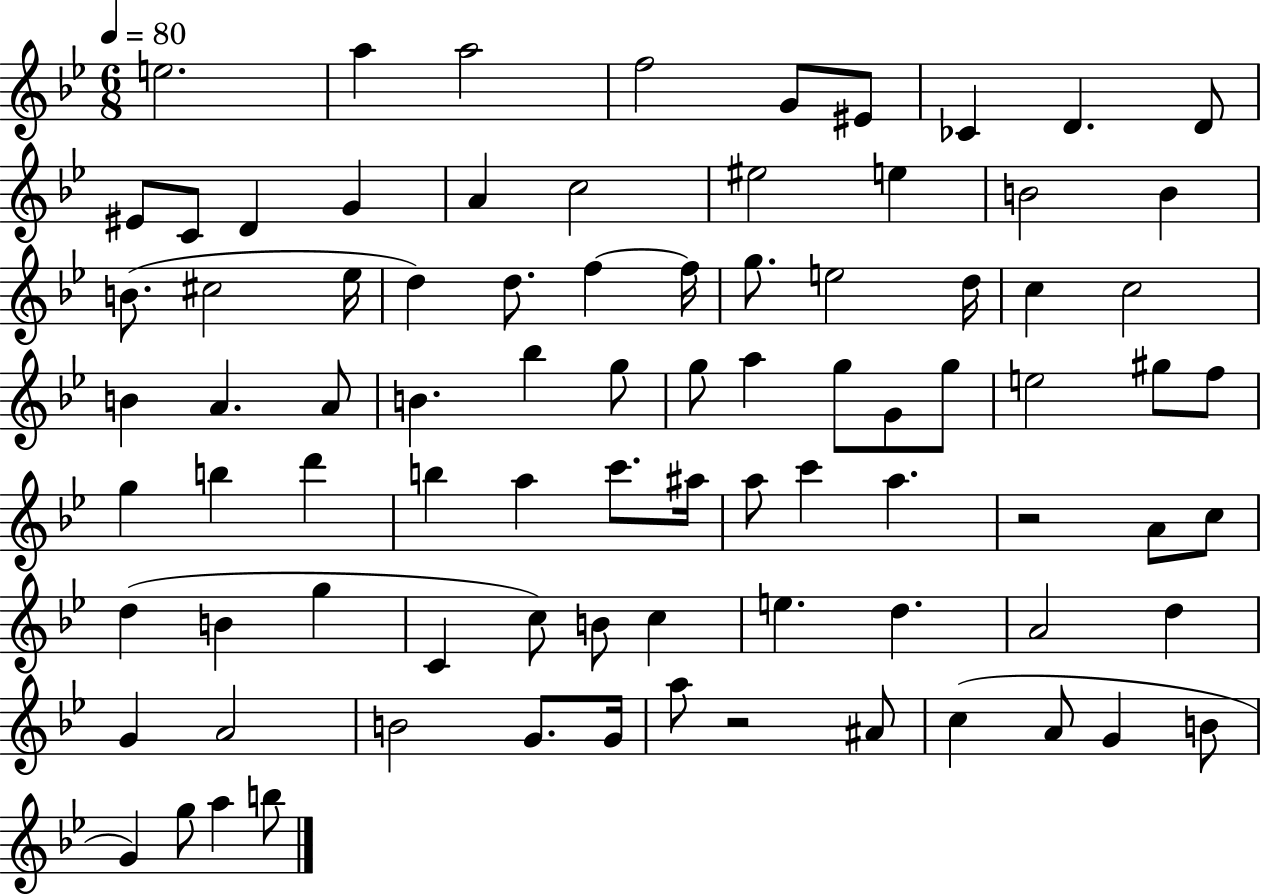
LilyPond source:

{
  \clef treble
  \numericTimeSignature
  \time 6/8
  \key bes \major
  \tempo 4 = 80
  e''2. | a''4 a''2 | f''2 g'8 eis'8 | ces'4 d'4. d'8 | \break eis'8 c'8 d'4 g'4 | a'4 c''2 | eis''2 e''4 | b'2 b'4 | \break b'8.( cis''2 ees''16 | d''4) d''8. f''4~ f''16 | g''8. e''2 d''16 | c''4 c''2 | \break b'4 a'4. a'8 | b'4. bes''4 g''8 | g''8 a''4 g''8 g'8 g''8 | e''2 gis''8 f''8 | \break g''4 b''4 d'''4 | b''4 a''4 c'''8. ais''16 | a''8 c'''4 a''4. | r2 a'8 c''8 | \break d''4( b'4 g''4 | c'4 c''8) b'8 c''4 | e''4. d''4. | a'2 d''4 | \break g'4 a'2 | b'2 g'8. g'16 | a''8 r2 ais'8 | c''4( a'8 g'4 b'8 | \break g'4) g''8 a''4 b''8 | \bar "|."
}